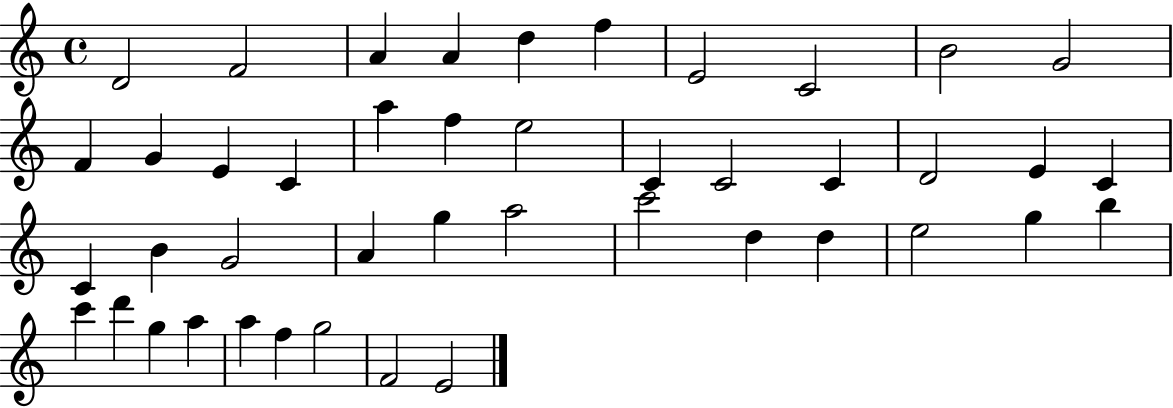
D4/h F4/h A4/q A4/q D5/q F5/q E4/h C4/h B4/h G4/h F4/q G4/q E4/q C4/q A5/q F5/q E5/h C4/q C4/h C4/q D4/h E4/q C4/q C4/q B4/q G4/h A4/q G5/q A5/h C6/h D5/q D5/q E5/h G5/q B5/q C6/q D6/q G5/q A5/q A5/q F5/q G5/h F4/h E4/h